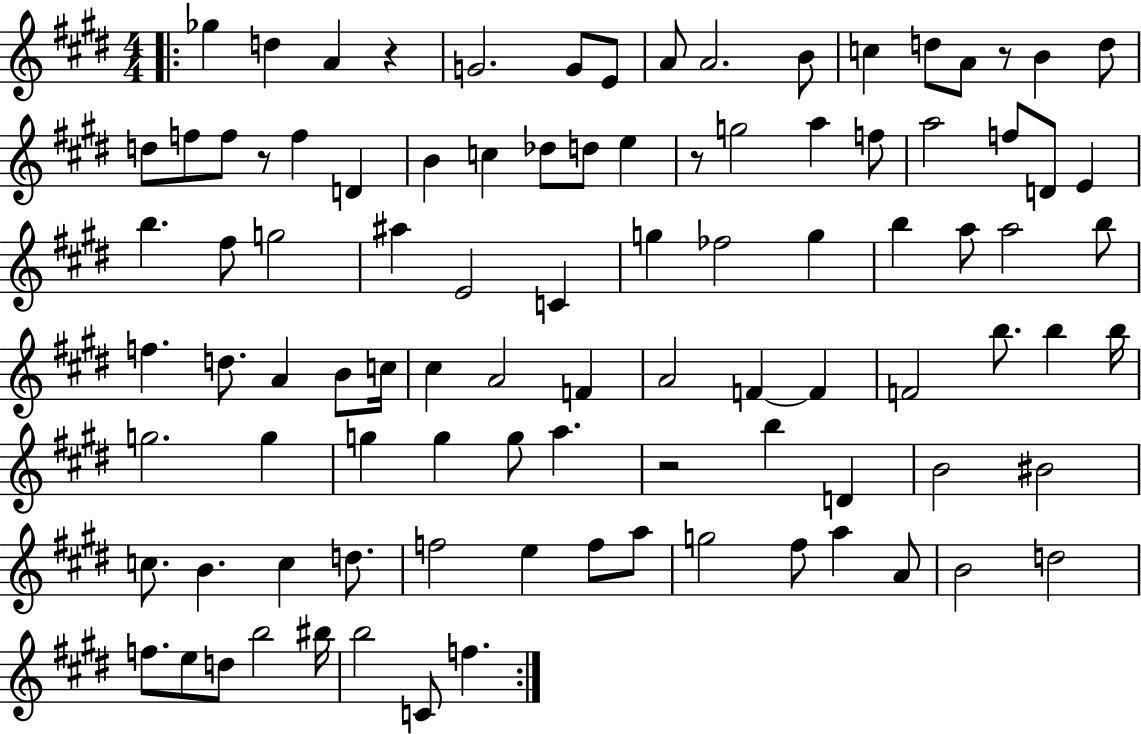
Gb5/q D5/q A4/q R/q G4/h. G4/e E4/e A4/e A4/h. B4/e C5/q D5/e A4/e R/e B4/q D5/e D5/e F5/e F5/e R/e F5/q D4/q B4/q C5/q Db5/e D5/e E5/q R/e G5/h A5/q F5/e A5/h F5/e D4/e E4/q B5/q. F#5/e G5/h A#5/q E4/h C4/q G5/q Fb5/h G5/q B5/q A5/e A5/h B5/e F5/q. D5/e. A4/q B4/e C5/s C#5/q A4/h F4/q A4/h F4/q F4/q F4/h B5/e. B5/q B5/s G5/h. G5/q G5/q G5/q G5/e A5/q. R/h B5/q D4/q B4/h B#4/h C5/e. B4/q. C5/q D5/e. F5/h E5/q F5/e A5/e G5/h F#5/e A5/q A4/e B4/h D5/h F5/e. E5/e D5/e B5/h B#5/s B5/h C4/e F5/q.